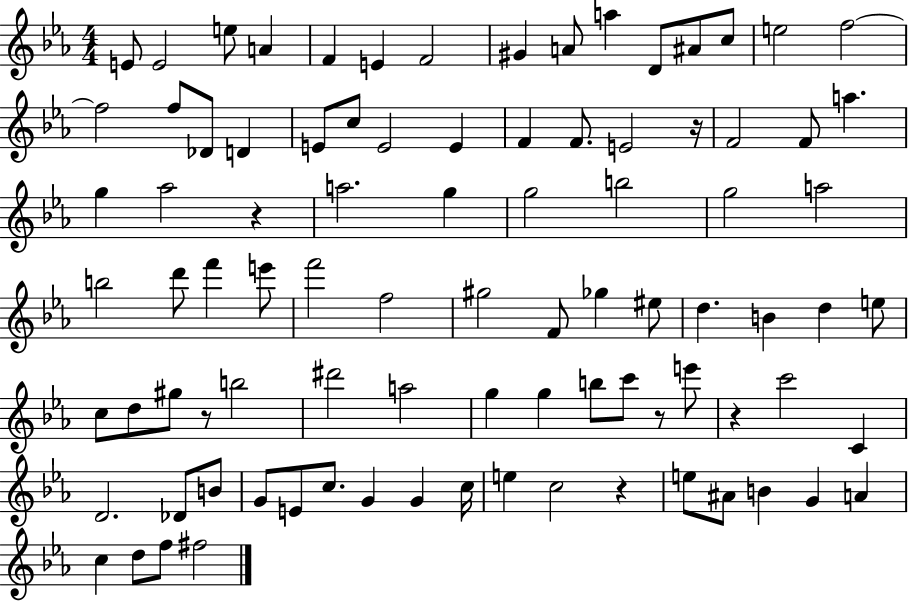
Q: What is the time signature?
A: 4/4